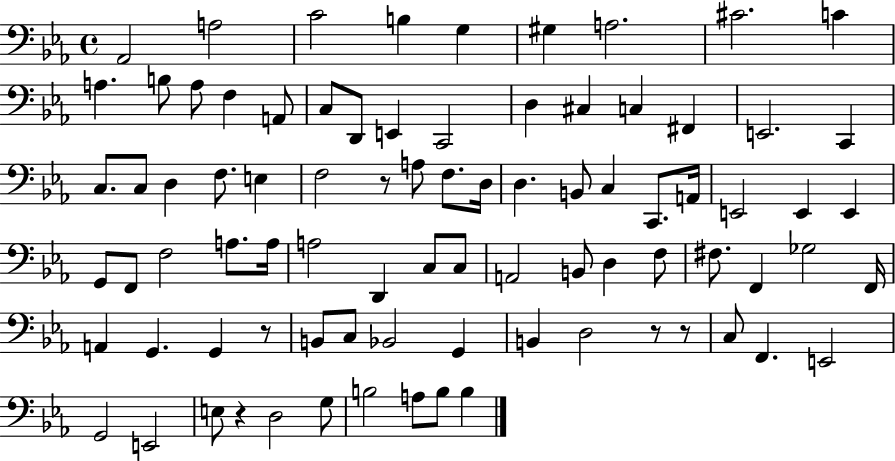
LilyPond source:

{
  \clef bass
  \time 4/4
  \defaultTimeSignature
  \key ees \major
  aes,2 a2 | c'2 b4 g4 | gis4 a2. | cis'2. c'4 | \break a4. b8 a8 f4 a,8 | c8 d,8 e,4 c,2 | d4 cis4 c4 fis,4 | e,2. c,4 | \break c8. c8 d4 f8. e4 | f2 r8 a8 f8. d16 | d4. b,8 c4 c,8. a,16 | e,2 e,4 e,4 | \break g,8 f,8 f2 a8. a16 | a2 d,4 c8 c8 | a,2 b,8 d4 f8 | fis8. f,4 ges2 f,16 | \break a,4 g,4. g,4 r8 | b,8 c8 bes,2 g,4 | b,4 d2 r8 r8 | c8 f,4. e,2 | \break g,2 e,2 | e8 r4 d2 g8 | b2 a8 b8 b4 | \bar "|."
}